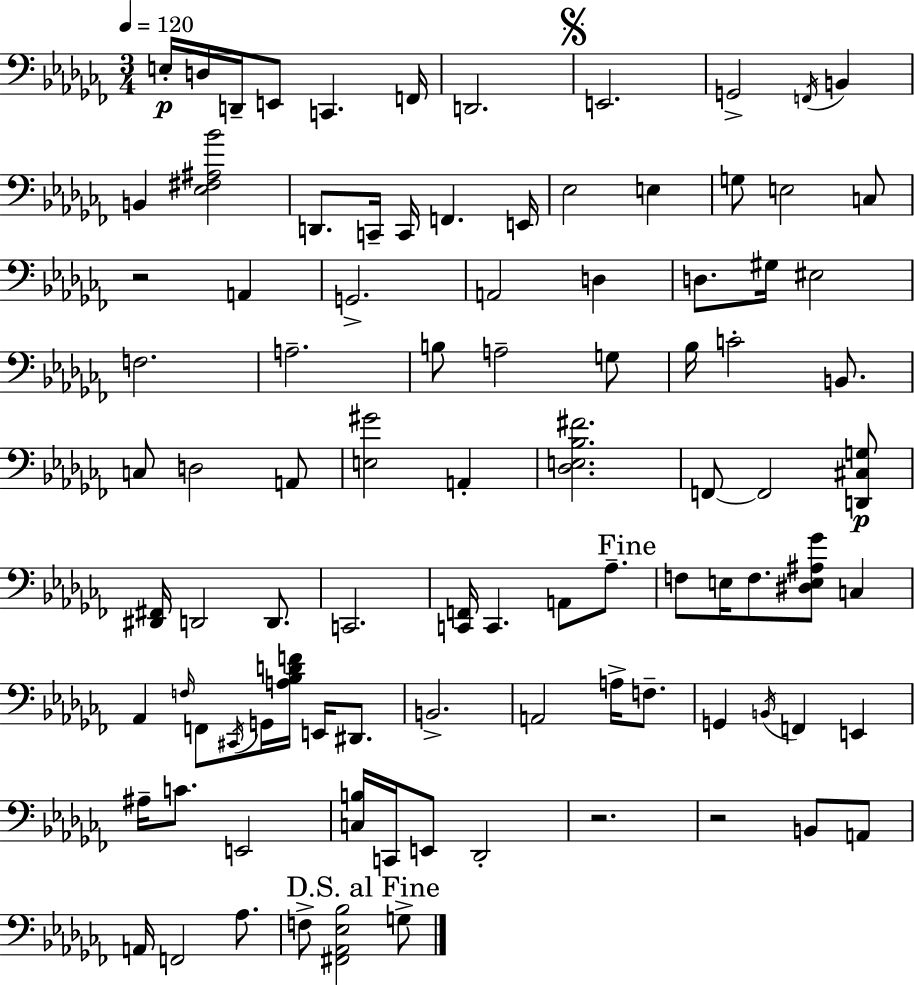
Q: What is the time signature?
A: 3/4